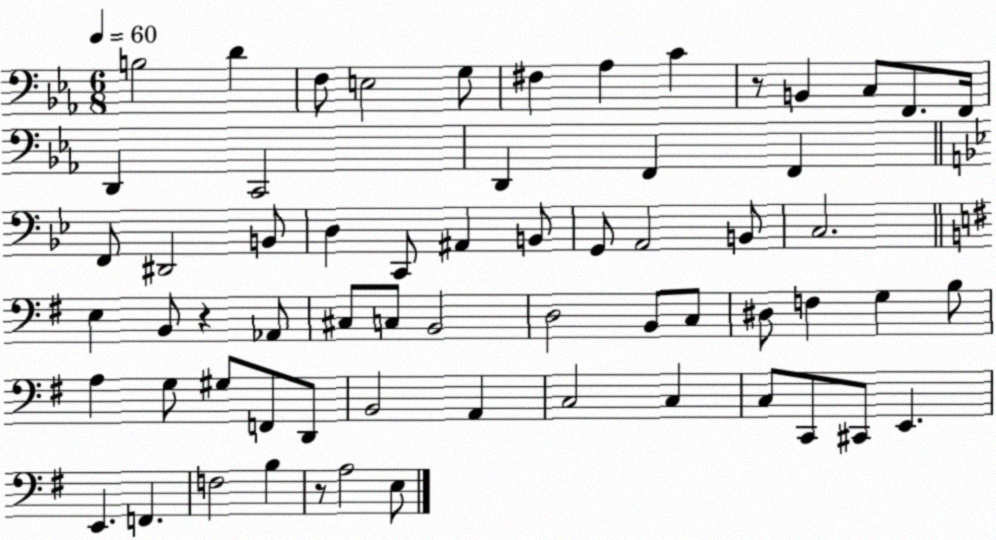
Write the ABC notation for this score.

X:1
T:
M:6/8
L:1/8
Q:1/4=60
K:Eb clef=bass
=B,4 D2 | F, =E,4 G, | ^F,2 A,2 C2 | z =B,,2 C, F,,3/2 F,,/2 |
D,,2 C,,4 | D,,2 F,,2 F,,2 ||
K:Gm clef=bass
F,, ^D,,4 =B,, | D,2 C,, ^A,,2 =B,, | G,, A,,4 =B,, | C,6 ||
K:G clef=bass
E,2 B,, z2 _A,, | ^C, =C, B,,4 | D,4 B,, C, | ^D, =F,2 G,2 B, |
A,2 G, ^G, =F,, D,, | B,,4 A,,2 | C,4 C,2 | C, C,, ^C,, E,,3 |
E,,3 =F,,3 | =F,4 B,2 | z A,4 E, |]